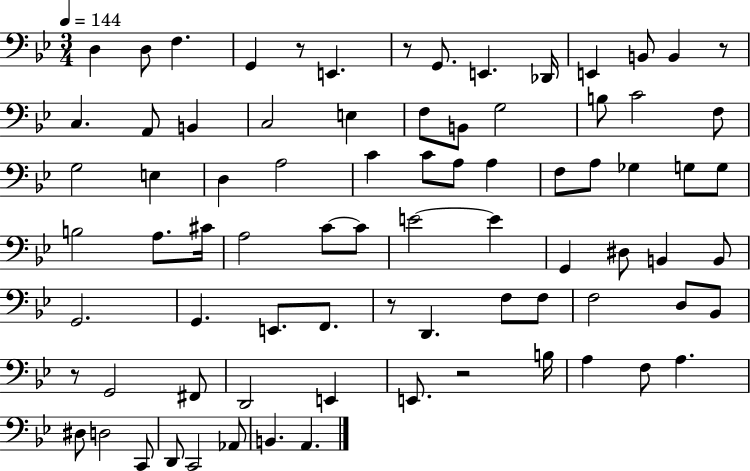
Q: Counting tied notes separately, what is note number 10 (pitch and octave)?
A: B2